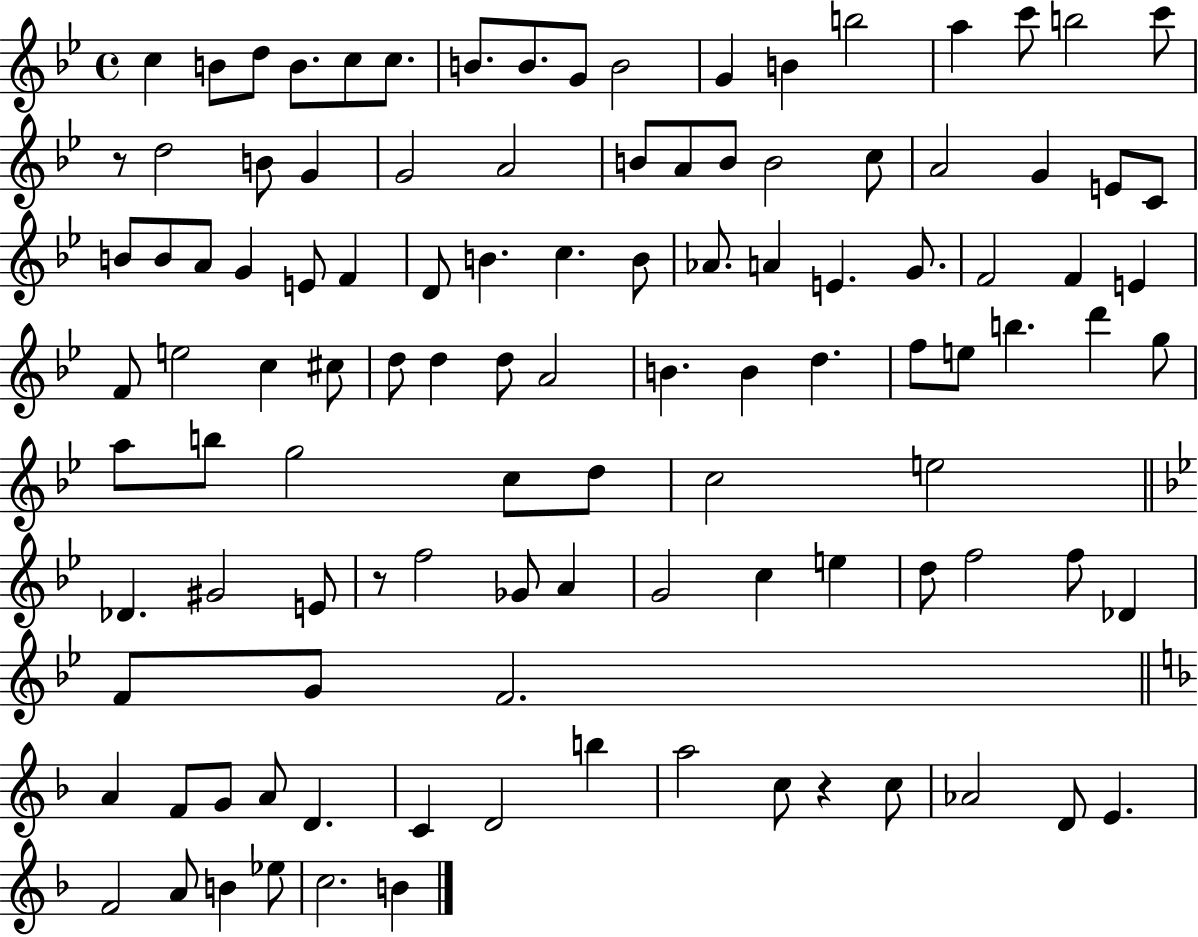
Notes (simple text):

C5/q B4/e D5/e B4/e. C5/e C5/e. B4/e. B4/e. G4/e B4/h G4/q B4/q B5/h A5/q C6/e B5/h C6/e R/e D5/h B4/e G4/q G4/h A4/h B4/e A4/e B4/e B4/h C5/e A4/h G4/q E4/e C4/e B4/e B4/e A4/e G4/q E4/e F4/q D4/e B4/q. C5/q. B4/e Ab4/e. A4/q E4/q. G4/e. F4/h F4/q E4/q F4/e E5/h C5/q C#5/e D5/e D5/q D5/e A4/h B4/q. B4/q D5/q. F5/e E5/e B5/q. D6/q G5/e A5/e B5/e G5/h C5/e D5/e C5/h E5/h Db4/q. G#4/h E4/e R/e F5/h Gb4/e A4/q G4/h C5/q E5/q D5/e F5/h F5/e Db4/q F4/e G4/e F4/h. A4/q F4/e G4/e A4/e D4/q. C4/q D4/h B5/q A5/h C5/e R/q C5/e Ab4/h D4/e E4/q. F4/h A4/e B4/q Eb5/e C5/h. B4/q